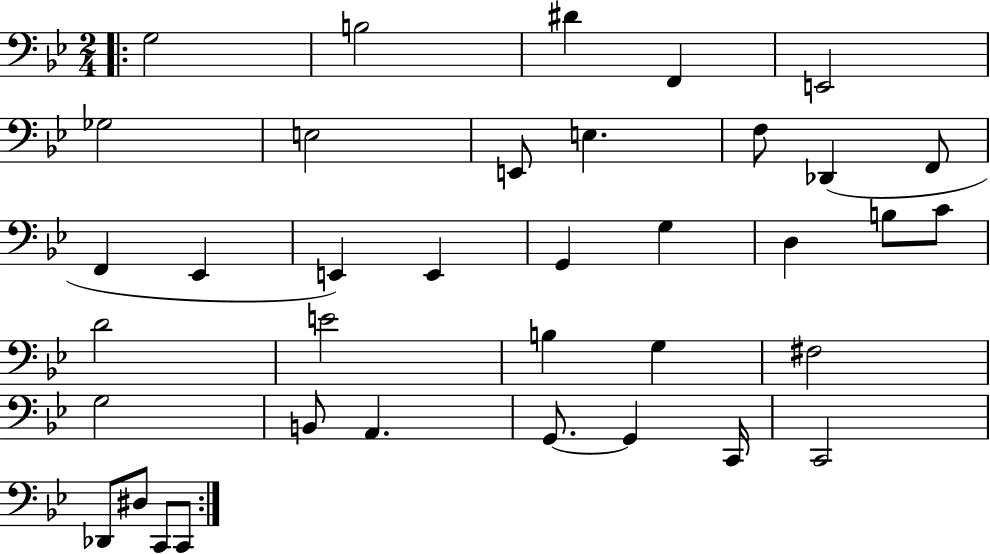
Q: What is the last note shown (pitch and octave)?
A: C2